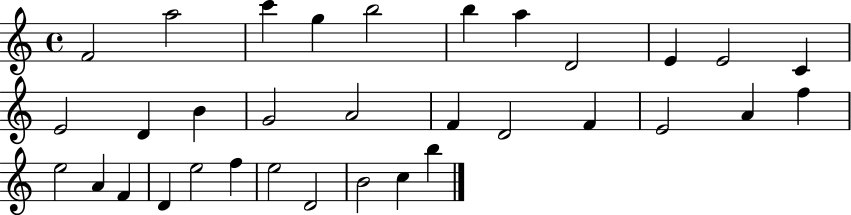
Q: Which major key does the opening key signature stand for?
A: C major